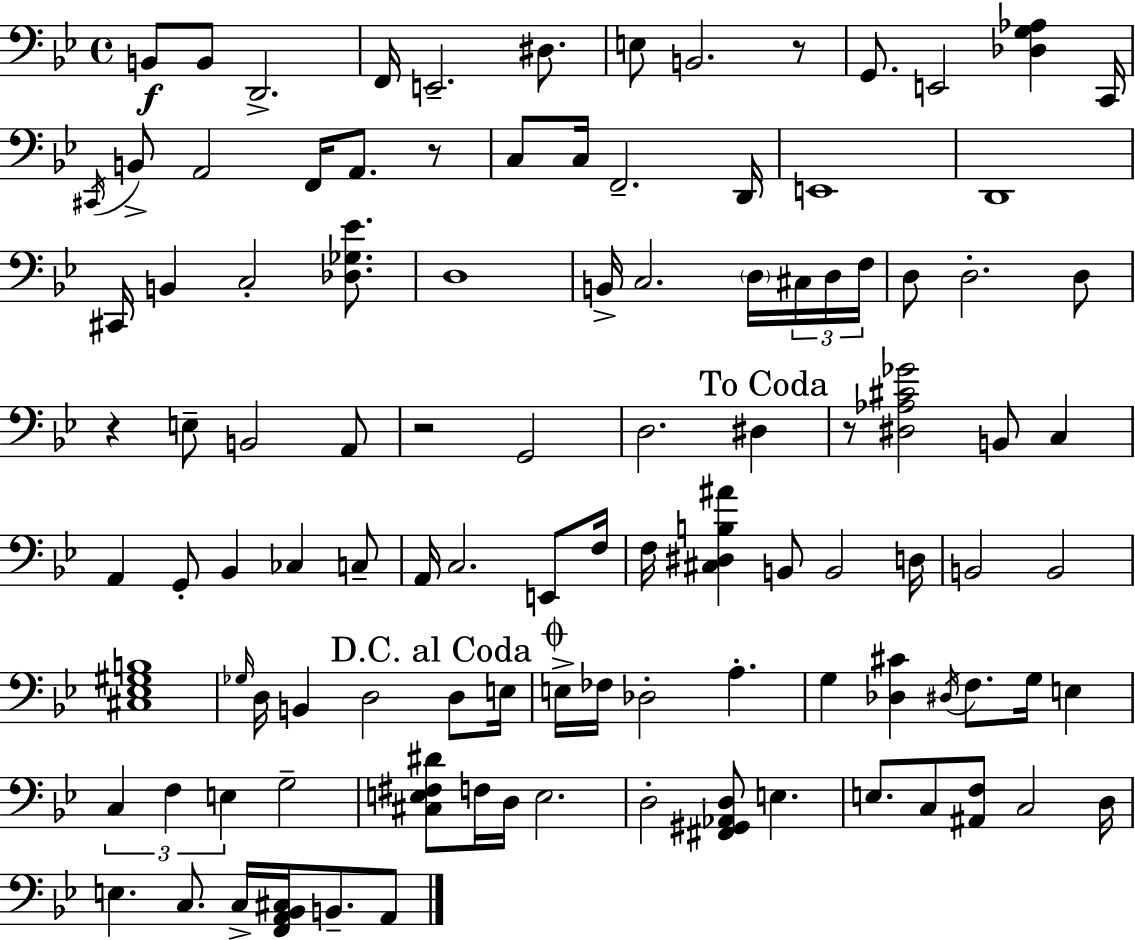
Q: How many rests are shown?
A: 5